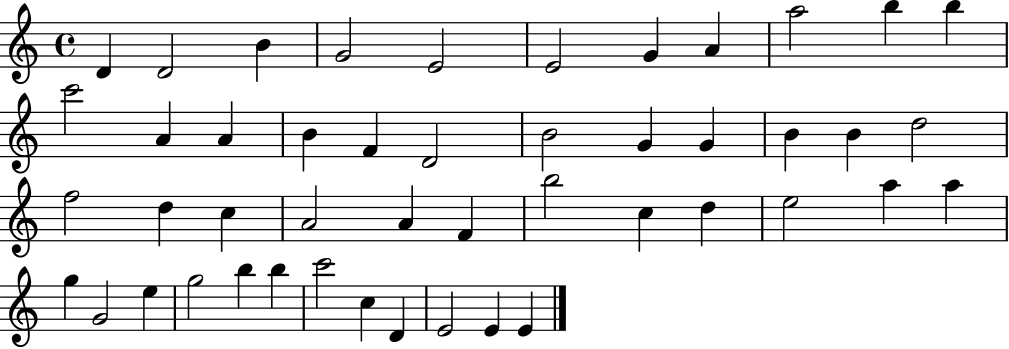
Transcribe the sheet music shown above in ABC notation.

X:1
T:
M:C
L:1/8
K:C
D2 D4 B2 | G4 E4 | E4 G2 A2 | a4 b2 b2 |
c'4 A2 A2 | B2 F2 D4 | B4 G2 G2 | B2 B2 d4 |
f4 d2 c2 | A4 A2 F2 | b4 c2 d2 | e4 a2 a2 |
g2 G4 e2 | g4 b2 b2 | c'4 c2 D2 | E4 E2 E2 |]